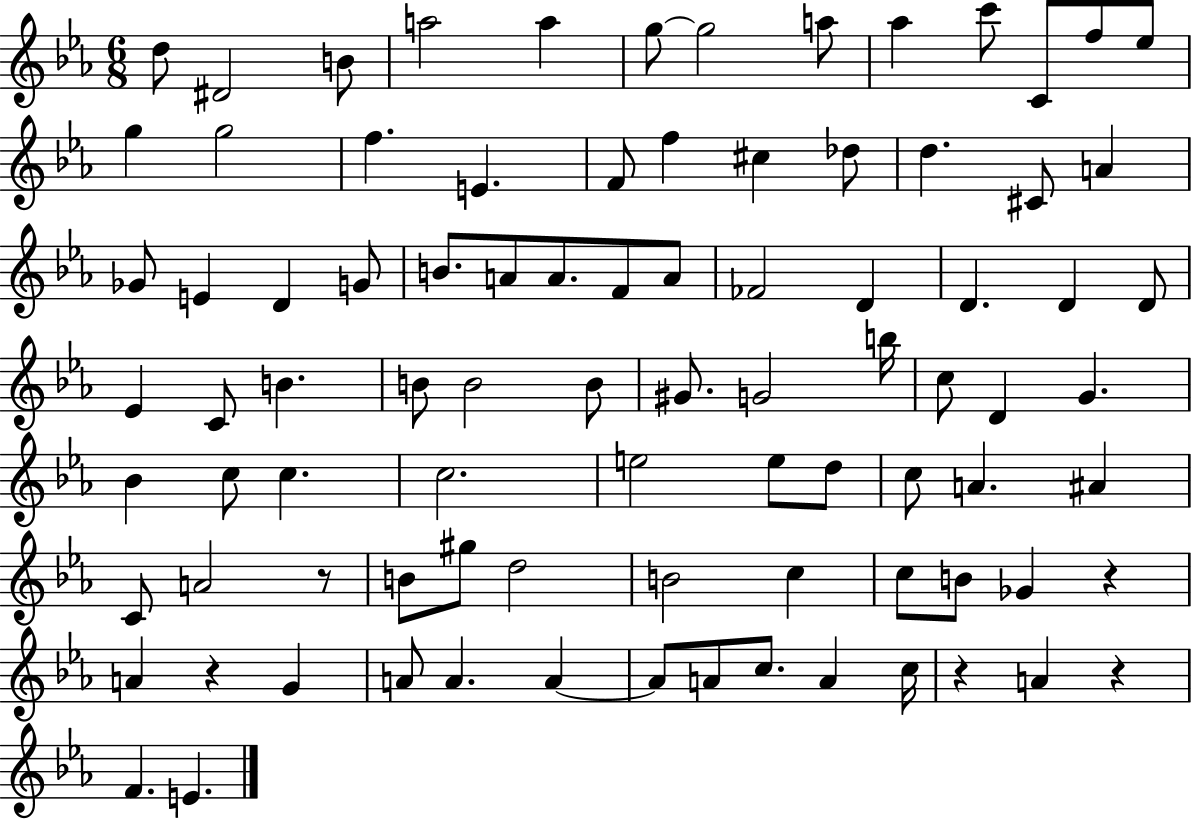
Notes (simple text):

D5/e D#4/h B4/e A5/h A5/q G5/e G5/h A5/e Ab5/q C6/e C4/e F5/e Eb5/e G5/q G5/h F5/q. E4/q. F4/e F5/q C#5/q Db5/e D5/q. C#4/e A4/q Gb4/e E4/q D4/q G4/e B4/e. A4/e A4/e. F4/e A4/e Fb4/h D4/q D4/q. D4/q D4/e Eb4/q C4/e B4/q. B4/e B4/h B4/e G#4/e. G4/h B5/s C5/e D4/q G4/q. Bb4/q C5/e C5/q. C5/h. E5/h E5/e D5/e C5/e A4/q. A#4/q C4/e A4/h R/e B4/e G#5/e D5/h B4/h C5/q C5/e B4/e Gb4/q R/q A4/q R/q G4/q A4/e A4/q. A4/q A4/e A4/e C5/e. A4/q C5/s R/q A4/q R/q F4/q. E4/q.